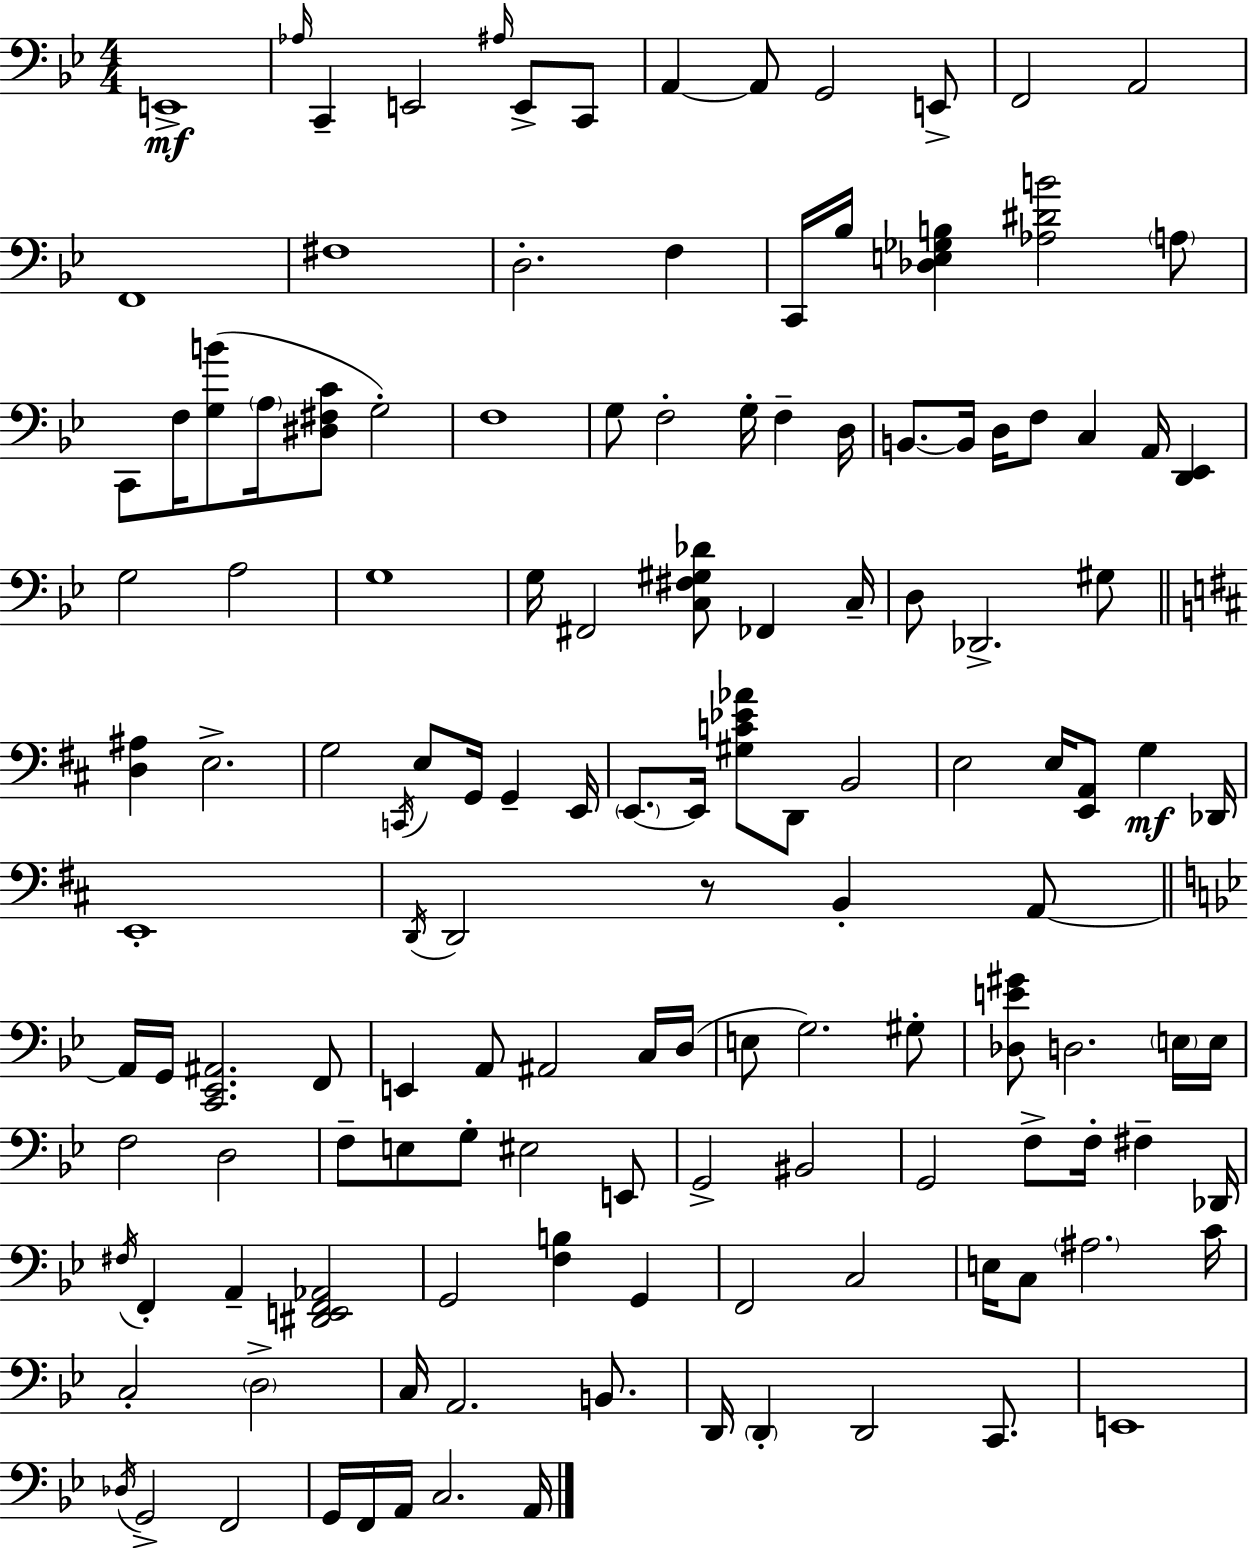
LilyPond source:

{
  \clef bass
  \numericTimeSignature
  \time 4/4
  \key g \minor
  e,1->\mf | \grace { aes16 } c,4-- e,2 \grace { ais16 } e,8-> c,8 | a,4~ a,8 g,2 e,8-> | f,2 a,2 | \break f,1 | fis1 | d2.-. f4 | c,16 bes16 <des e ges b>4 <aes dis' b'>2 \parenthesize a8 | \break c,8 f16 <g b'>8( \parenthesize a16 <dis fis c'>8 g2-.) | f1 | g8 f2-. g16-. f4-- d16 | b,8.~ b,16 d16 f8 c4 a,16 <d, ees,>4 | \break g2 a2 | g1 | g16 fis,2 <c fis gis des'>8 fes,4 c16-- | d8 des,2.-> gis8 | \break \bar "||" \break \key d \major <d ais>4 e2.-> | g2 \acciaccatura { c,16 } e8 g,16 g,4-- e,16 | \parenthesize e,8.~ e,16 <gis c' ees' aes'>8 d,8 b,2 | e2 e16 <e, a,>8 g4\mf des,16 | \break e,1-. | \acciaccatura { d,16 } d,2 r8 b,4-. a,8~ | \bar "||" \break \key g \minor a,16 g,16 <c, ees, ais,>2. f,8 | e,4 a,8 ais,2 c16 d16( | e8 g2.) gis8-. | <des e' gis'>8 d2. \parenthesize e16 e16 | \break f2 d2 | f8-- e8 g8-. eis2 e,8 | g,2-> bis,2 | g,2 f8-> f16-. fis4-- des,16 | \break \acciaccatura { fis16 } f,4-. a,4-- <dis, e, f, aes,>2 | g,2 <f b>4 g,4 | f,2 c2 | e16 c8 \parenthesize ais2. c'16 | \break c2-. \parenthesize d2-> | c16 a,2. b,8. | d,16 \parenthesize d,4-. d,2 c,8. | e,1 | \break \acciaccatura { des16 } g,2-> f,2 | g,16 f,16 a,16 c2. a,16 | \bar "|."
}